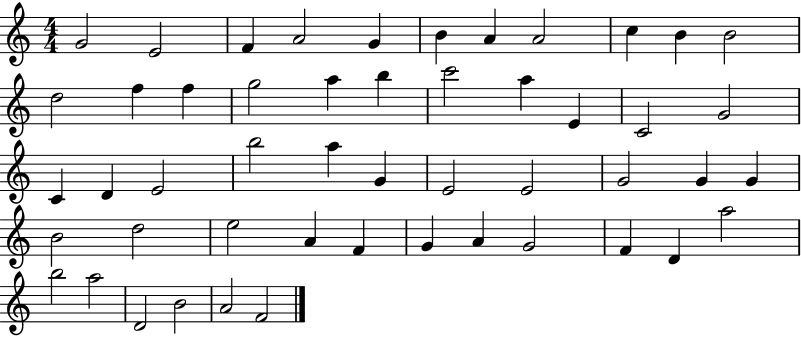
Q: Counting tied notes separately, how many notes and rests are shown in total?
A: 50